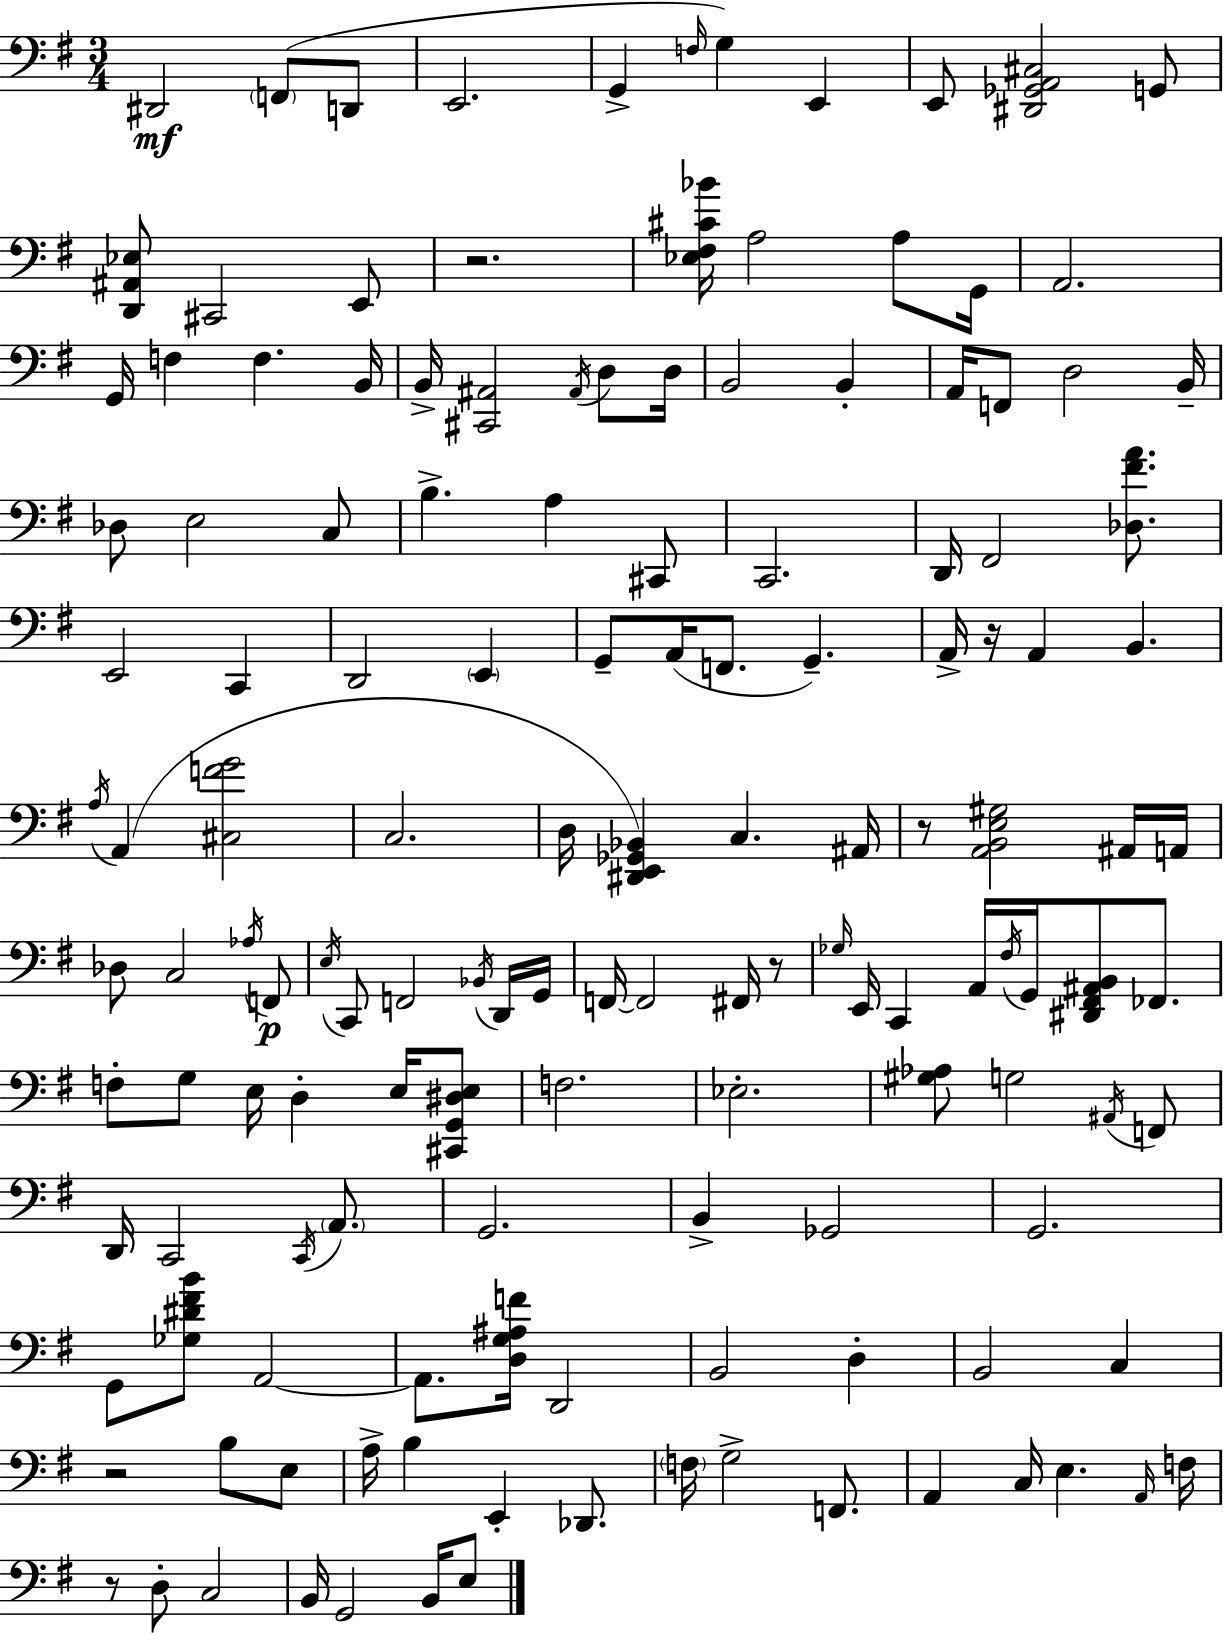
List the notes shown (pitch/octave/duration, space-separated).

D#2/h F2/e D2/e E2/h. G2/q {F3/s} G3/q E2/q E2/e [D#2,Gb2,A2,C#3]/h G2/e [D2,A#2,Eb3]/e C#2/h E2/e R/h. [Eb3,F#3,C#4,Bb4]/s A3/h A3/e G2/s A2/h. G2/s F3/q F3/q. B2/s B2/s [C#2,A#2]/h {A#2/s} D3/e D3/s B2/h B2/q A2/s F2/e D3/h B2/s Db3/e E3/h C3/e B3/q. A3/q C#2/e C2/h. D2/s F#2/h [Db3,F#4,A4]/e. E2/h C2/q D2/h E2/q G2/e A2/s F2/e. G2/q. A2/s R/s A2/q B2/q. {A3/s} A2/q [C#3,F4,G4]/h C3/h. D3/s [D#2,E2,Gb2,Bb2]/q C3/q. A#2/s R/e [A2,B2,E3,G#3]/h A#2/s A2/s Db3/e C3/h {Ab3/s} F2/e {E3/s} C2/e F2/h {Bb2/s} D2/s G2/s F2/s F2/h F#2/s R/e {Gb3/s} E2/s C2/q A2/s {F#3/s} G2/s [D#2,F#2,A#2,B2]/e Fb2/e. F3/e G3/e E3/s D3/q E3/s [C#2,G2,D#3,E3]/e F3/h. Eb3/h. [G#3,Ab3]/e G3/h {A#2/s} F2/e D2/s C2/h {C2/s} A2/e. G2/h. B2/q Gb2/h G2/h. G2/e [Gb3,D#4,F#4,B4]/e A2/h A2/e. [D3,G3,A#3,F4]/s D2/h B2/h D3/q B2/h C3/q R/h B3/e E3/e A3/s B3/q E2/q Db2/e. F3/s G3/h F2/e. A2/q C3/s E3/q. {A2/s} F3/s R/e D3/e C3/h B2/s G2/h B2/s E3/e